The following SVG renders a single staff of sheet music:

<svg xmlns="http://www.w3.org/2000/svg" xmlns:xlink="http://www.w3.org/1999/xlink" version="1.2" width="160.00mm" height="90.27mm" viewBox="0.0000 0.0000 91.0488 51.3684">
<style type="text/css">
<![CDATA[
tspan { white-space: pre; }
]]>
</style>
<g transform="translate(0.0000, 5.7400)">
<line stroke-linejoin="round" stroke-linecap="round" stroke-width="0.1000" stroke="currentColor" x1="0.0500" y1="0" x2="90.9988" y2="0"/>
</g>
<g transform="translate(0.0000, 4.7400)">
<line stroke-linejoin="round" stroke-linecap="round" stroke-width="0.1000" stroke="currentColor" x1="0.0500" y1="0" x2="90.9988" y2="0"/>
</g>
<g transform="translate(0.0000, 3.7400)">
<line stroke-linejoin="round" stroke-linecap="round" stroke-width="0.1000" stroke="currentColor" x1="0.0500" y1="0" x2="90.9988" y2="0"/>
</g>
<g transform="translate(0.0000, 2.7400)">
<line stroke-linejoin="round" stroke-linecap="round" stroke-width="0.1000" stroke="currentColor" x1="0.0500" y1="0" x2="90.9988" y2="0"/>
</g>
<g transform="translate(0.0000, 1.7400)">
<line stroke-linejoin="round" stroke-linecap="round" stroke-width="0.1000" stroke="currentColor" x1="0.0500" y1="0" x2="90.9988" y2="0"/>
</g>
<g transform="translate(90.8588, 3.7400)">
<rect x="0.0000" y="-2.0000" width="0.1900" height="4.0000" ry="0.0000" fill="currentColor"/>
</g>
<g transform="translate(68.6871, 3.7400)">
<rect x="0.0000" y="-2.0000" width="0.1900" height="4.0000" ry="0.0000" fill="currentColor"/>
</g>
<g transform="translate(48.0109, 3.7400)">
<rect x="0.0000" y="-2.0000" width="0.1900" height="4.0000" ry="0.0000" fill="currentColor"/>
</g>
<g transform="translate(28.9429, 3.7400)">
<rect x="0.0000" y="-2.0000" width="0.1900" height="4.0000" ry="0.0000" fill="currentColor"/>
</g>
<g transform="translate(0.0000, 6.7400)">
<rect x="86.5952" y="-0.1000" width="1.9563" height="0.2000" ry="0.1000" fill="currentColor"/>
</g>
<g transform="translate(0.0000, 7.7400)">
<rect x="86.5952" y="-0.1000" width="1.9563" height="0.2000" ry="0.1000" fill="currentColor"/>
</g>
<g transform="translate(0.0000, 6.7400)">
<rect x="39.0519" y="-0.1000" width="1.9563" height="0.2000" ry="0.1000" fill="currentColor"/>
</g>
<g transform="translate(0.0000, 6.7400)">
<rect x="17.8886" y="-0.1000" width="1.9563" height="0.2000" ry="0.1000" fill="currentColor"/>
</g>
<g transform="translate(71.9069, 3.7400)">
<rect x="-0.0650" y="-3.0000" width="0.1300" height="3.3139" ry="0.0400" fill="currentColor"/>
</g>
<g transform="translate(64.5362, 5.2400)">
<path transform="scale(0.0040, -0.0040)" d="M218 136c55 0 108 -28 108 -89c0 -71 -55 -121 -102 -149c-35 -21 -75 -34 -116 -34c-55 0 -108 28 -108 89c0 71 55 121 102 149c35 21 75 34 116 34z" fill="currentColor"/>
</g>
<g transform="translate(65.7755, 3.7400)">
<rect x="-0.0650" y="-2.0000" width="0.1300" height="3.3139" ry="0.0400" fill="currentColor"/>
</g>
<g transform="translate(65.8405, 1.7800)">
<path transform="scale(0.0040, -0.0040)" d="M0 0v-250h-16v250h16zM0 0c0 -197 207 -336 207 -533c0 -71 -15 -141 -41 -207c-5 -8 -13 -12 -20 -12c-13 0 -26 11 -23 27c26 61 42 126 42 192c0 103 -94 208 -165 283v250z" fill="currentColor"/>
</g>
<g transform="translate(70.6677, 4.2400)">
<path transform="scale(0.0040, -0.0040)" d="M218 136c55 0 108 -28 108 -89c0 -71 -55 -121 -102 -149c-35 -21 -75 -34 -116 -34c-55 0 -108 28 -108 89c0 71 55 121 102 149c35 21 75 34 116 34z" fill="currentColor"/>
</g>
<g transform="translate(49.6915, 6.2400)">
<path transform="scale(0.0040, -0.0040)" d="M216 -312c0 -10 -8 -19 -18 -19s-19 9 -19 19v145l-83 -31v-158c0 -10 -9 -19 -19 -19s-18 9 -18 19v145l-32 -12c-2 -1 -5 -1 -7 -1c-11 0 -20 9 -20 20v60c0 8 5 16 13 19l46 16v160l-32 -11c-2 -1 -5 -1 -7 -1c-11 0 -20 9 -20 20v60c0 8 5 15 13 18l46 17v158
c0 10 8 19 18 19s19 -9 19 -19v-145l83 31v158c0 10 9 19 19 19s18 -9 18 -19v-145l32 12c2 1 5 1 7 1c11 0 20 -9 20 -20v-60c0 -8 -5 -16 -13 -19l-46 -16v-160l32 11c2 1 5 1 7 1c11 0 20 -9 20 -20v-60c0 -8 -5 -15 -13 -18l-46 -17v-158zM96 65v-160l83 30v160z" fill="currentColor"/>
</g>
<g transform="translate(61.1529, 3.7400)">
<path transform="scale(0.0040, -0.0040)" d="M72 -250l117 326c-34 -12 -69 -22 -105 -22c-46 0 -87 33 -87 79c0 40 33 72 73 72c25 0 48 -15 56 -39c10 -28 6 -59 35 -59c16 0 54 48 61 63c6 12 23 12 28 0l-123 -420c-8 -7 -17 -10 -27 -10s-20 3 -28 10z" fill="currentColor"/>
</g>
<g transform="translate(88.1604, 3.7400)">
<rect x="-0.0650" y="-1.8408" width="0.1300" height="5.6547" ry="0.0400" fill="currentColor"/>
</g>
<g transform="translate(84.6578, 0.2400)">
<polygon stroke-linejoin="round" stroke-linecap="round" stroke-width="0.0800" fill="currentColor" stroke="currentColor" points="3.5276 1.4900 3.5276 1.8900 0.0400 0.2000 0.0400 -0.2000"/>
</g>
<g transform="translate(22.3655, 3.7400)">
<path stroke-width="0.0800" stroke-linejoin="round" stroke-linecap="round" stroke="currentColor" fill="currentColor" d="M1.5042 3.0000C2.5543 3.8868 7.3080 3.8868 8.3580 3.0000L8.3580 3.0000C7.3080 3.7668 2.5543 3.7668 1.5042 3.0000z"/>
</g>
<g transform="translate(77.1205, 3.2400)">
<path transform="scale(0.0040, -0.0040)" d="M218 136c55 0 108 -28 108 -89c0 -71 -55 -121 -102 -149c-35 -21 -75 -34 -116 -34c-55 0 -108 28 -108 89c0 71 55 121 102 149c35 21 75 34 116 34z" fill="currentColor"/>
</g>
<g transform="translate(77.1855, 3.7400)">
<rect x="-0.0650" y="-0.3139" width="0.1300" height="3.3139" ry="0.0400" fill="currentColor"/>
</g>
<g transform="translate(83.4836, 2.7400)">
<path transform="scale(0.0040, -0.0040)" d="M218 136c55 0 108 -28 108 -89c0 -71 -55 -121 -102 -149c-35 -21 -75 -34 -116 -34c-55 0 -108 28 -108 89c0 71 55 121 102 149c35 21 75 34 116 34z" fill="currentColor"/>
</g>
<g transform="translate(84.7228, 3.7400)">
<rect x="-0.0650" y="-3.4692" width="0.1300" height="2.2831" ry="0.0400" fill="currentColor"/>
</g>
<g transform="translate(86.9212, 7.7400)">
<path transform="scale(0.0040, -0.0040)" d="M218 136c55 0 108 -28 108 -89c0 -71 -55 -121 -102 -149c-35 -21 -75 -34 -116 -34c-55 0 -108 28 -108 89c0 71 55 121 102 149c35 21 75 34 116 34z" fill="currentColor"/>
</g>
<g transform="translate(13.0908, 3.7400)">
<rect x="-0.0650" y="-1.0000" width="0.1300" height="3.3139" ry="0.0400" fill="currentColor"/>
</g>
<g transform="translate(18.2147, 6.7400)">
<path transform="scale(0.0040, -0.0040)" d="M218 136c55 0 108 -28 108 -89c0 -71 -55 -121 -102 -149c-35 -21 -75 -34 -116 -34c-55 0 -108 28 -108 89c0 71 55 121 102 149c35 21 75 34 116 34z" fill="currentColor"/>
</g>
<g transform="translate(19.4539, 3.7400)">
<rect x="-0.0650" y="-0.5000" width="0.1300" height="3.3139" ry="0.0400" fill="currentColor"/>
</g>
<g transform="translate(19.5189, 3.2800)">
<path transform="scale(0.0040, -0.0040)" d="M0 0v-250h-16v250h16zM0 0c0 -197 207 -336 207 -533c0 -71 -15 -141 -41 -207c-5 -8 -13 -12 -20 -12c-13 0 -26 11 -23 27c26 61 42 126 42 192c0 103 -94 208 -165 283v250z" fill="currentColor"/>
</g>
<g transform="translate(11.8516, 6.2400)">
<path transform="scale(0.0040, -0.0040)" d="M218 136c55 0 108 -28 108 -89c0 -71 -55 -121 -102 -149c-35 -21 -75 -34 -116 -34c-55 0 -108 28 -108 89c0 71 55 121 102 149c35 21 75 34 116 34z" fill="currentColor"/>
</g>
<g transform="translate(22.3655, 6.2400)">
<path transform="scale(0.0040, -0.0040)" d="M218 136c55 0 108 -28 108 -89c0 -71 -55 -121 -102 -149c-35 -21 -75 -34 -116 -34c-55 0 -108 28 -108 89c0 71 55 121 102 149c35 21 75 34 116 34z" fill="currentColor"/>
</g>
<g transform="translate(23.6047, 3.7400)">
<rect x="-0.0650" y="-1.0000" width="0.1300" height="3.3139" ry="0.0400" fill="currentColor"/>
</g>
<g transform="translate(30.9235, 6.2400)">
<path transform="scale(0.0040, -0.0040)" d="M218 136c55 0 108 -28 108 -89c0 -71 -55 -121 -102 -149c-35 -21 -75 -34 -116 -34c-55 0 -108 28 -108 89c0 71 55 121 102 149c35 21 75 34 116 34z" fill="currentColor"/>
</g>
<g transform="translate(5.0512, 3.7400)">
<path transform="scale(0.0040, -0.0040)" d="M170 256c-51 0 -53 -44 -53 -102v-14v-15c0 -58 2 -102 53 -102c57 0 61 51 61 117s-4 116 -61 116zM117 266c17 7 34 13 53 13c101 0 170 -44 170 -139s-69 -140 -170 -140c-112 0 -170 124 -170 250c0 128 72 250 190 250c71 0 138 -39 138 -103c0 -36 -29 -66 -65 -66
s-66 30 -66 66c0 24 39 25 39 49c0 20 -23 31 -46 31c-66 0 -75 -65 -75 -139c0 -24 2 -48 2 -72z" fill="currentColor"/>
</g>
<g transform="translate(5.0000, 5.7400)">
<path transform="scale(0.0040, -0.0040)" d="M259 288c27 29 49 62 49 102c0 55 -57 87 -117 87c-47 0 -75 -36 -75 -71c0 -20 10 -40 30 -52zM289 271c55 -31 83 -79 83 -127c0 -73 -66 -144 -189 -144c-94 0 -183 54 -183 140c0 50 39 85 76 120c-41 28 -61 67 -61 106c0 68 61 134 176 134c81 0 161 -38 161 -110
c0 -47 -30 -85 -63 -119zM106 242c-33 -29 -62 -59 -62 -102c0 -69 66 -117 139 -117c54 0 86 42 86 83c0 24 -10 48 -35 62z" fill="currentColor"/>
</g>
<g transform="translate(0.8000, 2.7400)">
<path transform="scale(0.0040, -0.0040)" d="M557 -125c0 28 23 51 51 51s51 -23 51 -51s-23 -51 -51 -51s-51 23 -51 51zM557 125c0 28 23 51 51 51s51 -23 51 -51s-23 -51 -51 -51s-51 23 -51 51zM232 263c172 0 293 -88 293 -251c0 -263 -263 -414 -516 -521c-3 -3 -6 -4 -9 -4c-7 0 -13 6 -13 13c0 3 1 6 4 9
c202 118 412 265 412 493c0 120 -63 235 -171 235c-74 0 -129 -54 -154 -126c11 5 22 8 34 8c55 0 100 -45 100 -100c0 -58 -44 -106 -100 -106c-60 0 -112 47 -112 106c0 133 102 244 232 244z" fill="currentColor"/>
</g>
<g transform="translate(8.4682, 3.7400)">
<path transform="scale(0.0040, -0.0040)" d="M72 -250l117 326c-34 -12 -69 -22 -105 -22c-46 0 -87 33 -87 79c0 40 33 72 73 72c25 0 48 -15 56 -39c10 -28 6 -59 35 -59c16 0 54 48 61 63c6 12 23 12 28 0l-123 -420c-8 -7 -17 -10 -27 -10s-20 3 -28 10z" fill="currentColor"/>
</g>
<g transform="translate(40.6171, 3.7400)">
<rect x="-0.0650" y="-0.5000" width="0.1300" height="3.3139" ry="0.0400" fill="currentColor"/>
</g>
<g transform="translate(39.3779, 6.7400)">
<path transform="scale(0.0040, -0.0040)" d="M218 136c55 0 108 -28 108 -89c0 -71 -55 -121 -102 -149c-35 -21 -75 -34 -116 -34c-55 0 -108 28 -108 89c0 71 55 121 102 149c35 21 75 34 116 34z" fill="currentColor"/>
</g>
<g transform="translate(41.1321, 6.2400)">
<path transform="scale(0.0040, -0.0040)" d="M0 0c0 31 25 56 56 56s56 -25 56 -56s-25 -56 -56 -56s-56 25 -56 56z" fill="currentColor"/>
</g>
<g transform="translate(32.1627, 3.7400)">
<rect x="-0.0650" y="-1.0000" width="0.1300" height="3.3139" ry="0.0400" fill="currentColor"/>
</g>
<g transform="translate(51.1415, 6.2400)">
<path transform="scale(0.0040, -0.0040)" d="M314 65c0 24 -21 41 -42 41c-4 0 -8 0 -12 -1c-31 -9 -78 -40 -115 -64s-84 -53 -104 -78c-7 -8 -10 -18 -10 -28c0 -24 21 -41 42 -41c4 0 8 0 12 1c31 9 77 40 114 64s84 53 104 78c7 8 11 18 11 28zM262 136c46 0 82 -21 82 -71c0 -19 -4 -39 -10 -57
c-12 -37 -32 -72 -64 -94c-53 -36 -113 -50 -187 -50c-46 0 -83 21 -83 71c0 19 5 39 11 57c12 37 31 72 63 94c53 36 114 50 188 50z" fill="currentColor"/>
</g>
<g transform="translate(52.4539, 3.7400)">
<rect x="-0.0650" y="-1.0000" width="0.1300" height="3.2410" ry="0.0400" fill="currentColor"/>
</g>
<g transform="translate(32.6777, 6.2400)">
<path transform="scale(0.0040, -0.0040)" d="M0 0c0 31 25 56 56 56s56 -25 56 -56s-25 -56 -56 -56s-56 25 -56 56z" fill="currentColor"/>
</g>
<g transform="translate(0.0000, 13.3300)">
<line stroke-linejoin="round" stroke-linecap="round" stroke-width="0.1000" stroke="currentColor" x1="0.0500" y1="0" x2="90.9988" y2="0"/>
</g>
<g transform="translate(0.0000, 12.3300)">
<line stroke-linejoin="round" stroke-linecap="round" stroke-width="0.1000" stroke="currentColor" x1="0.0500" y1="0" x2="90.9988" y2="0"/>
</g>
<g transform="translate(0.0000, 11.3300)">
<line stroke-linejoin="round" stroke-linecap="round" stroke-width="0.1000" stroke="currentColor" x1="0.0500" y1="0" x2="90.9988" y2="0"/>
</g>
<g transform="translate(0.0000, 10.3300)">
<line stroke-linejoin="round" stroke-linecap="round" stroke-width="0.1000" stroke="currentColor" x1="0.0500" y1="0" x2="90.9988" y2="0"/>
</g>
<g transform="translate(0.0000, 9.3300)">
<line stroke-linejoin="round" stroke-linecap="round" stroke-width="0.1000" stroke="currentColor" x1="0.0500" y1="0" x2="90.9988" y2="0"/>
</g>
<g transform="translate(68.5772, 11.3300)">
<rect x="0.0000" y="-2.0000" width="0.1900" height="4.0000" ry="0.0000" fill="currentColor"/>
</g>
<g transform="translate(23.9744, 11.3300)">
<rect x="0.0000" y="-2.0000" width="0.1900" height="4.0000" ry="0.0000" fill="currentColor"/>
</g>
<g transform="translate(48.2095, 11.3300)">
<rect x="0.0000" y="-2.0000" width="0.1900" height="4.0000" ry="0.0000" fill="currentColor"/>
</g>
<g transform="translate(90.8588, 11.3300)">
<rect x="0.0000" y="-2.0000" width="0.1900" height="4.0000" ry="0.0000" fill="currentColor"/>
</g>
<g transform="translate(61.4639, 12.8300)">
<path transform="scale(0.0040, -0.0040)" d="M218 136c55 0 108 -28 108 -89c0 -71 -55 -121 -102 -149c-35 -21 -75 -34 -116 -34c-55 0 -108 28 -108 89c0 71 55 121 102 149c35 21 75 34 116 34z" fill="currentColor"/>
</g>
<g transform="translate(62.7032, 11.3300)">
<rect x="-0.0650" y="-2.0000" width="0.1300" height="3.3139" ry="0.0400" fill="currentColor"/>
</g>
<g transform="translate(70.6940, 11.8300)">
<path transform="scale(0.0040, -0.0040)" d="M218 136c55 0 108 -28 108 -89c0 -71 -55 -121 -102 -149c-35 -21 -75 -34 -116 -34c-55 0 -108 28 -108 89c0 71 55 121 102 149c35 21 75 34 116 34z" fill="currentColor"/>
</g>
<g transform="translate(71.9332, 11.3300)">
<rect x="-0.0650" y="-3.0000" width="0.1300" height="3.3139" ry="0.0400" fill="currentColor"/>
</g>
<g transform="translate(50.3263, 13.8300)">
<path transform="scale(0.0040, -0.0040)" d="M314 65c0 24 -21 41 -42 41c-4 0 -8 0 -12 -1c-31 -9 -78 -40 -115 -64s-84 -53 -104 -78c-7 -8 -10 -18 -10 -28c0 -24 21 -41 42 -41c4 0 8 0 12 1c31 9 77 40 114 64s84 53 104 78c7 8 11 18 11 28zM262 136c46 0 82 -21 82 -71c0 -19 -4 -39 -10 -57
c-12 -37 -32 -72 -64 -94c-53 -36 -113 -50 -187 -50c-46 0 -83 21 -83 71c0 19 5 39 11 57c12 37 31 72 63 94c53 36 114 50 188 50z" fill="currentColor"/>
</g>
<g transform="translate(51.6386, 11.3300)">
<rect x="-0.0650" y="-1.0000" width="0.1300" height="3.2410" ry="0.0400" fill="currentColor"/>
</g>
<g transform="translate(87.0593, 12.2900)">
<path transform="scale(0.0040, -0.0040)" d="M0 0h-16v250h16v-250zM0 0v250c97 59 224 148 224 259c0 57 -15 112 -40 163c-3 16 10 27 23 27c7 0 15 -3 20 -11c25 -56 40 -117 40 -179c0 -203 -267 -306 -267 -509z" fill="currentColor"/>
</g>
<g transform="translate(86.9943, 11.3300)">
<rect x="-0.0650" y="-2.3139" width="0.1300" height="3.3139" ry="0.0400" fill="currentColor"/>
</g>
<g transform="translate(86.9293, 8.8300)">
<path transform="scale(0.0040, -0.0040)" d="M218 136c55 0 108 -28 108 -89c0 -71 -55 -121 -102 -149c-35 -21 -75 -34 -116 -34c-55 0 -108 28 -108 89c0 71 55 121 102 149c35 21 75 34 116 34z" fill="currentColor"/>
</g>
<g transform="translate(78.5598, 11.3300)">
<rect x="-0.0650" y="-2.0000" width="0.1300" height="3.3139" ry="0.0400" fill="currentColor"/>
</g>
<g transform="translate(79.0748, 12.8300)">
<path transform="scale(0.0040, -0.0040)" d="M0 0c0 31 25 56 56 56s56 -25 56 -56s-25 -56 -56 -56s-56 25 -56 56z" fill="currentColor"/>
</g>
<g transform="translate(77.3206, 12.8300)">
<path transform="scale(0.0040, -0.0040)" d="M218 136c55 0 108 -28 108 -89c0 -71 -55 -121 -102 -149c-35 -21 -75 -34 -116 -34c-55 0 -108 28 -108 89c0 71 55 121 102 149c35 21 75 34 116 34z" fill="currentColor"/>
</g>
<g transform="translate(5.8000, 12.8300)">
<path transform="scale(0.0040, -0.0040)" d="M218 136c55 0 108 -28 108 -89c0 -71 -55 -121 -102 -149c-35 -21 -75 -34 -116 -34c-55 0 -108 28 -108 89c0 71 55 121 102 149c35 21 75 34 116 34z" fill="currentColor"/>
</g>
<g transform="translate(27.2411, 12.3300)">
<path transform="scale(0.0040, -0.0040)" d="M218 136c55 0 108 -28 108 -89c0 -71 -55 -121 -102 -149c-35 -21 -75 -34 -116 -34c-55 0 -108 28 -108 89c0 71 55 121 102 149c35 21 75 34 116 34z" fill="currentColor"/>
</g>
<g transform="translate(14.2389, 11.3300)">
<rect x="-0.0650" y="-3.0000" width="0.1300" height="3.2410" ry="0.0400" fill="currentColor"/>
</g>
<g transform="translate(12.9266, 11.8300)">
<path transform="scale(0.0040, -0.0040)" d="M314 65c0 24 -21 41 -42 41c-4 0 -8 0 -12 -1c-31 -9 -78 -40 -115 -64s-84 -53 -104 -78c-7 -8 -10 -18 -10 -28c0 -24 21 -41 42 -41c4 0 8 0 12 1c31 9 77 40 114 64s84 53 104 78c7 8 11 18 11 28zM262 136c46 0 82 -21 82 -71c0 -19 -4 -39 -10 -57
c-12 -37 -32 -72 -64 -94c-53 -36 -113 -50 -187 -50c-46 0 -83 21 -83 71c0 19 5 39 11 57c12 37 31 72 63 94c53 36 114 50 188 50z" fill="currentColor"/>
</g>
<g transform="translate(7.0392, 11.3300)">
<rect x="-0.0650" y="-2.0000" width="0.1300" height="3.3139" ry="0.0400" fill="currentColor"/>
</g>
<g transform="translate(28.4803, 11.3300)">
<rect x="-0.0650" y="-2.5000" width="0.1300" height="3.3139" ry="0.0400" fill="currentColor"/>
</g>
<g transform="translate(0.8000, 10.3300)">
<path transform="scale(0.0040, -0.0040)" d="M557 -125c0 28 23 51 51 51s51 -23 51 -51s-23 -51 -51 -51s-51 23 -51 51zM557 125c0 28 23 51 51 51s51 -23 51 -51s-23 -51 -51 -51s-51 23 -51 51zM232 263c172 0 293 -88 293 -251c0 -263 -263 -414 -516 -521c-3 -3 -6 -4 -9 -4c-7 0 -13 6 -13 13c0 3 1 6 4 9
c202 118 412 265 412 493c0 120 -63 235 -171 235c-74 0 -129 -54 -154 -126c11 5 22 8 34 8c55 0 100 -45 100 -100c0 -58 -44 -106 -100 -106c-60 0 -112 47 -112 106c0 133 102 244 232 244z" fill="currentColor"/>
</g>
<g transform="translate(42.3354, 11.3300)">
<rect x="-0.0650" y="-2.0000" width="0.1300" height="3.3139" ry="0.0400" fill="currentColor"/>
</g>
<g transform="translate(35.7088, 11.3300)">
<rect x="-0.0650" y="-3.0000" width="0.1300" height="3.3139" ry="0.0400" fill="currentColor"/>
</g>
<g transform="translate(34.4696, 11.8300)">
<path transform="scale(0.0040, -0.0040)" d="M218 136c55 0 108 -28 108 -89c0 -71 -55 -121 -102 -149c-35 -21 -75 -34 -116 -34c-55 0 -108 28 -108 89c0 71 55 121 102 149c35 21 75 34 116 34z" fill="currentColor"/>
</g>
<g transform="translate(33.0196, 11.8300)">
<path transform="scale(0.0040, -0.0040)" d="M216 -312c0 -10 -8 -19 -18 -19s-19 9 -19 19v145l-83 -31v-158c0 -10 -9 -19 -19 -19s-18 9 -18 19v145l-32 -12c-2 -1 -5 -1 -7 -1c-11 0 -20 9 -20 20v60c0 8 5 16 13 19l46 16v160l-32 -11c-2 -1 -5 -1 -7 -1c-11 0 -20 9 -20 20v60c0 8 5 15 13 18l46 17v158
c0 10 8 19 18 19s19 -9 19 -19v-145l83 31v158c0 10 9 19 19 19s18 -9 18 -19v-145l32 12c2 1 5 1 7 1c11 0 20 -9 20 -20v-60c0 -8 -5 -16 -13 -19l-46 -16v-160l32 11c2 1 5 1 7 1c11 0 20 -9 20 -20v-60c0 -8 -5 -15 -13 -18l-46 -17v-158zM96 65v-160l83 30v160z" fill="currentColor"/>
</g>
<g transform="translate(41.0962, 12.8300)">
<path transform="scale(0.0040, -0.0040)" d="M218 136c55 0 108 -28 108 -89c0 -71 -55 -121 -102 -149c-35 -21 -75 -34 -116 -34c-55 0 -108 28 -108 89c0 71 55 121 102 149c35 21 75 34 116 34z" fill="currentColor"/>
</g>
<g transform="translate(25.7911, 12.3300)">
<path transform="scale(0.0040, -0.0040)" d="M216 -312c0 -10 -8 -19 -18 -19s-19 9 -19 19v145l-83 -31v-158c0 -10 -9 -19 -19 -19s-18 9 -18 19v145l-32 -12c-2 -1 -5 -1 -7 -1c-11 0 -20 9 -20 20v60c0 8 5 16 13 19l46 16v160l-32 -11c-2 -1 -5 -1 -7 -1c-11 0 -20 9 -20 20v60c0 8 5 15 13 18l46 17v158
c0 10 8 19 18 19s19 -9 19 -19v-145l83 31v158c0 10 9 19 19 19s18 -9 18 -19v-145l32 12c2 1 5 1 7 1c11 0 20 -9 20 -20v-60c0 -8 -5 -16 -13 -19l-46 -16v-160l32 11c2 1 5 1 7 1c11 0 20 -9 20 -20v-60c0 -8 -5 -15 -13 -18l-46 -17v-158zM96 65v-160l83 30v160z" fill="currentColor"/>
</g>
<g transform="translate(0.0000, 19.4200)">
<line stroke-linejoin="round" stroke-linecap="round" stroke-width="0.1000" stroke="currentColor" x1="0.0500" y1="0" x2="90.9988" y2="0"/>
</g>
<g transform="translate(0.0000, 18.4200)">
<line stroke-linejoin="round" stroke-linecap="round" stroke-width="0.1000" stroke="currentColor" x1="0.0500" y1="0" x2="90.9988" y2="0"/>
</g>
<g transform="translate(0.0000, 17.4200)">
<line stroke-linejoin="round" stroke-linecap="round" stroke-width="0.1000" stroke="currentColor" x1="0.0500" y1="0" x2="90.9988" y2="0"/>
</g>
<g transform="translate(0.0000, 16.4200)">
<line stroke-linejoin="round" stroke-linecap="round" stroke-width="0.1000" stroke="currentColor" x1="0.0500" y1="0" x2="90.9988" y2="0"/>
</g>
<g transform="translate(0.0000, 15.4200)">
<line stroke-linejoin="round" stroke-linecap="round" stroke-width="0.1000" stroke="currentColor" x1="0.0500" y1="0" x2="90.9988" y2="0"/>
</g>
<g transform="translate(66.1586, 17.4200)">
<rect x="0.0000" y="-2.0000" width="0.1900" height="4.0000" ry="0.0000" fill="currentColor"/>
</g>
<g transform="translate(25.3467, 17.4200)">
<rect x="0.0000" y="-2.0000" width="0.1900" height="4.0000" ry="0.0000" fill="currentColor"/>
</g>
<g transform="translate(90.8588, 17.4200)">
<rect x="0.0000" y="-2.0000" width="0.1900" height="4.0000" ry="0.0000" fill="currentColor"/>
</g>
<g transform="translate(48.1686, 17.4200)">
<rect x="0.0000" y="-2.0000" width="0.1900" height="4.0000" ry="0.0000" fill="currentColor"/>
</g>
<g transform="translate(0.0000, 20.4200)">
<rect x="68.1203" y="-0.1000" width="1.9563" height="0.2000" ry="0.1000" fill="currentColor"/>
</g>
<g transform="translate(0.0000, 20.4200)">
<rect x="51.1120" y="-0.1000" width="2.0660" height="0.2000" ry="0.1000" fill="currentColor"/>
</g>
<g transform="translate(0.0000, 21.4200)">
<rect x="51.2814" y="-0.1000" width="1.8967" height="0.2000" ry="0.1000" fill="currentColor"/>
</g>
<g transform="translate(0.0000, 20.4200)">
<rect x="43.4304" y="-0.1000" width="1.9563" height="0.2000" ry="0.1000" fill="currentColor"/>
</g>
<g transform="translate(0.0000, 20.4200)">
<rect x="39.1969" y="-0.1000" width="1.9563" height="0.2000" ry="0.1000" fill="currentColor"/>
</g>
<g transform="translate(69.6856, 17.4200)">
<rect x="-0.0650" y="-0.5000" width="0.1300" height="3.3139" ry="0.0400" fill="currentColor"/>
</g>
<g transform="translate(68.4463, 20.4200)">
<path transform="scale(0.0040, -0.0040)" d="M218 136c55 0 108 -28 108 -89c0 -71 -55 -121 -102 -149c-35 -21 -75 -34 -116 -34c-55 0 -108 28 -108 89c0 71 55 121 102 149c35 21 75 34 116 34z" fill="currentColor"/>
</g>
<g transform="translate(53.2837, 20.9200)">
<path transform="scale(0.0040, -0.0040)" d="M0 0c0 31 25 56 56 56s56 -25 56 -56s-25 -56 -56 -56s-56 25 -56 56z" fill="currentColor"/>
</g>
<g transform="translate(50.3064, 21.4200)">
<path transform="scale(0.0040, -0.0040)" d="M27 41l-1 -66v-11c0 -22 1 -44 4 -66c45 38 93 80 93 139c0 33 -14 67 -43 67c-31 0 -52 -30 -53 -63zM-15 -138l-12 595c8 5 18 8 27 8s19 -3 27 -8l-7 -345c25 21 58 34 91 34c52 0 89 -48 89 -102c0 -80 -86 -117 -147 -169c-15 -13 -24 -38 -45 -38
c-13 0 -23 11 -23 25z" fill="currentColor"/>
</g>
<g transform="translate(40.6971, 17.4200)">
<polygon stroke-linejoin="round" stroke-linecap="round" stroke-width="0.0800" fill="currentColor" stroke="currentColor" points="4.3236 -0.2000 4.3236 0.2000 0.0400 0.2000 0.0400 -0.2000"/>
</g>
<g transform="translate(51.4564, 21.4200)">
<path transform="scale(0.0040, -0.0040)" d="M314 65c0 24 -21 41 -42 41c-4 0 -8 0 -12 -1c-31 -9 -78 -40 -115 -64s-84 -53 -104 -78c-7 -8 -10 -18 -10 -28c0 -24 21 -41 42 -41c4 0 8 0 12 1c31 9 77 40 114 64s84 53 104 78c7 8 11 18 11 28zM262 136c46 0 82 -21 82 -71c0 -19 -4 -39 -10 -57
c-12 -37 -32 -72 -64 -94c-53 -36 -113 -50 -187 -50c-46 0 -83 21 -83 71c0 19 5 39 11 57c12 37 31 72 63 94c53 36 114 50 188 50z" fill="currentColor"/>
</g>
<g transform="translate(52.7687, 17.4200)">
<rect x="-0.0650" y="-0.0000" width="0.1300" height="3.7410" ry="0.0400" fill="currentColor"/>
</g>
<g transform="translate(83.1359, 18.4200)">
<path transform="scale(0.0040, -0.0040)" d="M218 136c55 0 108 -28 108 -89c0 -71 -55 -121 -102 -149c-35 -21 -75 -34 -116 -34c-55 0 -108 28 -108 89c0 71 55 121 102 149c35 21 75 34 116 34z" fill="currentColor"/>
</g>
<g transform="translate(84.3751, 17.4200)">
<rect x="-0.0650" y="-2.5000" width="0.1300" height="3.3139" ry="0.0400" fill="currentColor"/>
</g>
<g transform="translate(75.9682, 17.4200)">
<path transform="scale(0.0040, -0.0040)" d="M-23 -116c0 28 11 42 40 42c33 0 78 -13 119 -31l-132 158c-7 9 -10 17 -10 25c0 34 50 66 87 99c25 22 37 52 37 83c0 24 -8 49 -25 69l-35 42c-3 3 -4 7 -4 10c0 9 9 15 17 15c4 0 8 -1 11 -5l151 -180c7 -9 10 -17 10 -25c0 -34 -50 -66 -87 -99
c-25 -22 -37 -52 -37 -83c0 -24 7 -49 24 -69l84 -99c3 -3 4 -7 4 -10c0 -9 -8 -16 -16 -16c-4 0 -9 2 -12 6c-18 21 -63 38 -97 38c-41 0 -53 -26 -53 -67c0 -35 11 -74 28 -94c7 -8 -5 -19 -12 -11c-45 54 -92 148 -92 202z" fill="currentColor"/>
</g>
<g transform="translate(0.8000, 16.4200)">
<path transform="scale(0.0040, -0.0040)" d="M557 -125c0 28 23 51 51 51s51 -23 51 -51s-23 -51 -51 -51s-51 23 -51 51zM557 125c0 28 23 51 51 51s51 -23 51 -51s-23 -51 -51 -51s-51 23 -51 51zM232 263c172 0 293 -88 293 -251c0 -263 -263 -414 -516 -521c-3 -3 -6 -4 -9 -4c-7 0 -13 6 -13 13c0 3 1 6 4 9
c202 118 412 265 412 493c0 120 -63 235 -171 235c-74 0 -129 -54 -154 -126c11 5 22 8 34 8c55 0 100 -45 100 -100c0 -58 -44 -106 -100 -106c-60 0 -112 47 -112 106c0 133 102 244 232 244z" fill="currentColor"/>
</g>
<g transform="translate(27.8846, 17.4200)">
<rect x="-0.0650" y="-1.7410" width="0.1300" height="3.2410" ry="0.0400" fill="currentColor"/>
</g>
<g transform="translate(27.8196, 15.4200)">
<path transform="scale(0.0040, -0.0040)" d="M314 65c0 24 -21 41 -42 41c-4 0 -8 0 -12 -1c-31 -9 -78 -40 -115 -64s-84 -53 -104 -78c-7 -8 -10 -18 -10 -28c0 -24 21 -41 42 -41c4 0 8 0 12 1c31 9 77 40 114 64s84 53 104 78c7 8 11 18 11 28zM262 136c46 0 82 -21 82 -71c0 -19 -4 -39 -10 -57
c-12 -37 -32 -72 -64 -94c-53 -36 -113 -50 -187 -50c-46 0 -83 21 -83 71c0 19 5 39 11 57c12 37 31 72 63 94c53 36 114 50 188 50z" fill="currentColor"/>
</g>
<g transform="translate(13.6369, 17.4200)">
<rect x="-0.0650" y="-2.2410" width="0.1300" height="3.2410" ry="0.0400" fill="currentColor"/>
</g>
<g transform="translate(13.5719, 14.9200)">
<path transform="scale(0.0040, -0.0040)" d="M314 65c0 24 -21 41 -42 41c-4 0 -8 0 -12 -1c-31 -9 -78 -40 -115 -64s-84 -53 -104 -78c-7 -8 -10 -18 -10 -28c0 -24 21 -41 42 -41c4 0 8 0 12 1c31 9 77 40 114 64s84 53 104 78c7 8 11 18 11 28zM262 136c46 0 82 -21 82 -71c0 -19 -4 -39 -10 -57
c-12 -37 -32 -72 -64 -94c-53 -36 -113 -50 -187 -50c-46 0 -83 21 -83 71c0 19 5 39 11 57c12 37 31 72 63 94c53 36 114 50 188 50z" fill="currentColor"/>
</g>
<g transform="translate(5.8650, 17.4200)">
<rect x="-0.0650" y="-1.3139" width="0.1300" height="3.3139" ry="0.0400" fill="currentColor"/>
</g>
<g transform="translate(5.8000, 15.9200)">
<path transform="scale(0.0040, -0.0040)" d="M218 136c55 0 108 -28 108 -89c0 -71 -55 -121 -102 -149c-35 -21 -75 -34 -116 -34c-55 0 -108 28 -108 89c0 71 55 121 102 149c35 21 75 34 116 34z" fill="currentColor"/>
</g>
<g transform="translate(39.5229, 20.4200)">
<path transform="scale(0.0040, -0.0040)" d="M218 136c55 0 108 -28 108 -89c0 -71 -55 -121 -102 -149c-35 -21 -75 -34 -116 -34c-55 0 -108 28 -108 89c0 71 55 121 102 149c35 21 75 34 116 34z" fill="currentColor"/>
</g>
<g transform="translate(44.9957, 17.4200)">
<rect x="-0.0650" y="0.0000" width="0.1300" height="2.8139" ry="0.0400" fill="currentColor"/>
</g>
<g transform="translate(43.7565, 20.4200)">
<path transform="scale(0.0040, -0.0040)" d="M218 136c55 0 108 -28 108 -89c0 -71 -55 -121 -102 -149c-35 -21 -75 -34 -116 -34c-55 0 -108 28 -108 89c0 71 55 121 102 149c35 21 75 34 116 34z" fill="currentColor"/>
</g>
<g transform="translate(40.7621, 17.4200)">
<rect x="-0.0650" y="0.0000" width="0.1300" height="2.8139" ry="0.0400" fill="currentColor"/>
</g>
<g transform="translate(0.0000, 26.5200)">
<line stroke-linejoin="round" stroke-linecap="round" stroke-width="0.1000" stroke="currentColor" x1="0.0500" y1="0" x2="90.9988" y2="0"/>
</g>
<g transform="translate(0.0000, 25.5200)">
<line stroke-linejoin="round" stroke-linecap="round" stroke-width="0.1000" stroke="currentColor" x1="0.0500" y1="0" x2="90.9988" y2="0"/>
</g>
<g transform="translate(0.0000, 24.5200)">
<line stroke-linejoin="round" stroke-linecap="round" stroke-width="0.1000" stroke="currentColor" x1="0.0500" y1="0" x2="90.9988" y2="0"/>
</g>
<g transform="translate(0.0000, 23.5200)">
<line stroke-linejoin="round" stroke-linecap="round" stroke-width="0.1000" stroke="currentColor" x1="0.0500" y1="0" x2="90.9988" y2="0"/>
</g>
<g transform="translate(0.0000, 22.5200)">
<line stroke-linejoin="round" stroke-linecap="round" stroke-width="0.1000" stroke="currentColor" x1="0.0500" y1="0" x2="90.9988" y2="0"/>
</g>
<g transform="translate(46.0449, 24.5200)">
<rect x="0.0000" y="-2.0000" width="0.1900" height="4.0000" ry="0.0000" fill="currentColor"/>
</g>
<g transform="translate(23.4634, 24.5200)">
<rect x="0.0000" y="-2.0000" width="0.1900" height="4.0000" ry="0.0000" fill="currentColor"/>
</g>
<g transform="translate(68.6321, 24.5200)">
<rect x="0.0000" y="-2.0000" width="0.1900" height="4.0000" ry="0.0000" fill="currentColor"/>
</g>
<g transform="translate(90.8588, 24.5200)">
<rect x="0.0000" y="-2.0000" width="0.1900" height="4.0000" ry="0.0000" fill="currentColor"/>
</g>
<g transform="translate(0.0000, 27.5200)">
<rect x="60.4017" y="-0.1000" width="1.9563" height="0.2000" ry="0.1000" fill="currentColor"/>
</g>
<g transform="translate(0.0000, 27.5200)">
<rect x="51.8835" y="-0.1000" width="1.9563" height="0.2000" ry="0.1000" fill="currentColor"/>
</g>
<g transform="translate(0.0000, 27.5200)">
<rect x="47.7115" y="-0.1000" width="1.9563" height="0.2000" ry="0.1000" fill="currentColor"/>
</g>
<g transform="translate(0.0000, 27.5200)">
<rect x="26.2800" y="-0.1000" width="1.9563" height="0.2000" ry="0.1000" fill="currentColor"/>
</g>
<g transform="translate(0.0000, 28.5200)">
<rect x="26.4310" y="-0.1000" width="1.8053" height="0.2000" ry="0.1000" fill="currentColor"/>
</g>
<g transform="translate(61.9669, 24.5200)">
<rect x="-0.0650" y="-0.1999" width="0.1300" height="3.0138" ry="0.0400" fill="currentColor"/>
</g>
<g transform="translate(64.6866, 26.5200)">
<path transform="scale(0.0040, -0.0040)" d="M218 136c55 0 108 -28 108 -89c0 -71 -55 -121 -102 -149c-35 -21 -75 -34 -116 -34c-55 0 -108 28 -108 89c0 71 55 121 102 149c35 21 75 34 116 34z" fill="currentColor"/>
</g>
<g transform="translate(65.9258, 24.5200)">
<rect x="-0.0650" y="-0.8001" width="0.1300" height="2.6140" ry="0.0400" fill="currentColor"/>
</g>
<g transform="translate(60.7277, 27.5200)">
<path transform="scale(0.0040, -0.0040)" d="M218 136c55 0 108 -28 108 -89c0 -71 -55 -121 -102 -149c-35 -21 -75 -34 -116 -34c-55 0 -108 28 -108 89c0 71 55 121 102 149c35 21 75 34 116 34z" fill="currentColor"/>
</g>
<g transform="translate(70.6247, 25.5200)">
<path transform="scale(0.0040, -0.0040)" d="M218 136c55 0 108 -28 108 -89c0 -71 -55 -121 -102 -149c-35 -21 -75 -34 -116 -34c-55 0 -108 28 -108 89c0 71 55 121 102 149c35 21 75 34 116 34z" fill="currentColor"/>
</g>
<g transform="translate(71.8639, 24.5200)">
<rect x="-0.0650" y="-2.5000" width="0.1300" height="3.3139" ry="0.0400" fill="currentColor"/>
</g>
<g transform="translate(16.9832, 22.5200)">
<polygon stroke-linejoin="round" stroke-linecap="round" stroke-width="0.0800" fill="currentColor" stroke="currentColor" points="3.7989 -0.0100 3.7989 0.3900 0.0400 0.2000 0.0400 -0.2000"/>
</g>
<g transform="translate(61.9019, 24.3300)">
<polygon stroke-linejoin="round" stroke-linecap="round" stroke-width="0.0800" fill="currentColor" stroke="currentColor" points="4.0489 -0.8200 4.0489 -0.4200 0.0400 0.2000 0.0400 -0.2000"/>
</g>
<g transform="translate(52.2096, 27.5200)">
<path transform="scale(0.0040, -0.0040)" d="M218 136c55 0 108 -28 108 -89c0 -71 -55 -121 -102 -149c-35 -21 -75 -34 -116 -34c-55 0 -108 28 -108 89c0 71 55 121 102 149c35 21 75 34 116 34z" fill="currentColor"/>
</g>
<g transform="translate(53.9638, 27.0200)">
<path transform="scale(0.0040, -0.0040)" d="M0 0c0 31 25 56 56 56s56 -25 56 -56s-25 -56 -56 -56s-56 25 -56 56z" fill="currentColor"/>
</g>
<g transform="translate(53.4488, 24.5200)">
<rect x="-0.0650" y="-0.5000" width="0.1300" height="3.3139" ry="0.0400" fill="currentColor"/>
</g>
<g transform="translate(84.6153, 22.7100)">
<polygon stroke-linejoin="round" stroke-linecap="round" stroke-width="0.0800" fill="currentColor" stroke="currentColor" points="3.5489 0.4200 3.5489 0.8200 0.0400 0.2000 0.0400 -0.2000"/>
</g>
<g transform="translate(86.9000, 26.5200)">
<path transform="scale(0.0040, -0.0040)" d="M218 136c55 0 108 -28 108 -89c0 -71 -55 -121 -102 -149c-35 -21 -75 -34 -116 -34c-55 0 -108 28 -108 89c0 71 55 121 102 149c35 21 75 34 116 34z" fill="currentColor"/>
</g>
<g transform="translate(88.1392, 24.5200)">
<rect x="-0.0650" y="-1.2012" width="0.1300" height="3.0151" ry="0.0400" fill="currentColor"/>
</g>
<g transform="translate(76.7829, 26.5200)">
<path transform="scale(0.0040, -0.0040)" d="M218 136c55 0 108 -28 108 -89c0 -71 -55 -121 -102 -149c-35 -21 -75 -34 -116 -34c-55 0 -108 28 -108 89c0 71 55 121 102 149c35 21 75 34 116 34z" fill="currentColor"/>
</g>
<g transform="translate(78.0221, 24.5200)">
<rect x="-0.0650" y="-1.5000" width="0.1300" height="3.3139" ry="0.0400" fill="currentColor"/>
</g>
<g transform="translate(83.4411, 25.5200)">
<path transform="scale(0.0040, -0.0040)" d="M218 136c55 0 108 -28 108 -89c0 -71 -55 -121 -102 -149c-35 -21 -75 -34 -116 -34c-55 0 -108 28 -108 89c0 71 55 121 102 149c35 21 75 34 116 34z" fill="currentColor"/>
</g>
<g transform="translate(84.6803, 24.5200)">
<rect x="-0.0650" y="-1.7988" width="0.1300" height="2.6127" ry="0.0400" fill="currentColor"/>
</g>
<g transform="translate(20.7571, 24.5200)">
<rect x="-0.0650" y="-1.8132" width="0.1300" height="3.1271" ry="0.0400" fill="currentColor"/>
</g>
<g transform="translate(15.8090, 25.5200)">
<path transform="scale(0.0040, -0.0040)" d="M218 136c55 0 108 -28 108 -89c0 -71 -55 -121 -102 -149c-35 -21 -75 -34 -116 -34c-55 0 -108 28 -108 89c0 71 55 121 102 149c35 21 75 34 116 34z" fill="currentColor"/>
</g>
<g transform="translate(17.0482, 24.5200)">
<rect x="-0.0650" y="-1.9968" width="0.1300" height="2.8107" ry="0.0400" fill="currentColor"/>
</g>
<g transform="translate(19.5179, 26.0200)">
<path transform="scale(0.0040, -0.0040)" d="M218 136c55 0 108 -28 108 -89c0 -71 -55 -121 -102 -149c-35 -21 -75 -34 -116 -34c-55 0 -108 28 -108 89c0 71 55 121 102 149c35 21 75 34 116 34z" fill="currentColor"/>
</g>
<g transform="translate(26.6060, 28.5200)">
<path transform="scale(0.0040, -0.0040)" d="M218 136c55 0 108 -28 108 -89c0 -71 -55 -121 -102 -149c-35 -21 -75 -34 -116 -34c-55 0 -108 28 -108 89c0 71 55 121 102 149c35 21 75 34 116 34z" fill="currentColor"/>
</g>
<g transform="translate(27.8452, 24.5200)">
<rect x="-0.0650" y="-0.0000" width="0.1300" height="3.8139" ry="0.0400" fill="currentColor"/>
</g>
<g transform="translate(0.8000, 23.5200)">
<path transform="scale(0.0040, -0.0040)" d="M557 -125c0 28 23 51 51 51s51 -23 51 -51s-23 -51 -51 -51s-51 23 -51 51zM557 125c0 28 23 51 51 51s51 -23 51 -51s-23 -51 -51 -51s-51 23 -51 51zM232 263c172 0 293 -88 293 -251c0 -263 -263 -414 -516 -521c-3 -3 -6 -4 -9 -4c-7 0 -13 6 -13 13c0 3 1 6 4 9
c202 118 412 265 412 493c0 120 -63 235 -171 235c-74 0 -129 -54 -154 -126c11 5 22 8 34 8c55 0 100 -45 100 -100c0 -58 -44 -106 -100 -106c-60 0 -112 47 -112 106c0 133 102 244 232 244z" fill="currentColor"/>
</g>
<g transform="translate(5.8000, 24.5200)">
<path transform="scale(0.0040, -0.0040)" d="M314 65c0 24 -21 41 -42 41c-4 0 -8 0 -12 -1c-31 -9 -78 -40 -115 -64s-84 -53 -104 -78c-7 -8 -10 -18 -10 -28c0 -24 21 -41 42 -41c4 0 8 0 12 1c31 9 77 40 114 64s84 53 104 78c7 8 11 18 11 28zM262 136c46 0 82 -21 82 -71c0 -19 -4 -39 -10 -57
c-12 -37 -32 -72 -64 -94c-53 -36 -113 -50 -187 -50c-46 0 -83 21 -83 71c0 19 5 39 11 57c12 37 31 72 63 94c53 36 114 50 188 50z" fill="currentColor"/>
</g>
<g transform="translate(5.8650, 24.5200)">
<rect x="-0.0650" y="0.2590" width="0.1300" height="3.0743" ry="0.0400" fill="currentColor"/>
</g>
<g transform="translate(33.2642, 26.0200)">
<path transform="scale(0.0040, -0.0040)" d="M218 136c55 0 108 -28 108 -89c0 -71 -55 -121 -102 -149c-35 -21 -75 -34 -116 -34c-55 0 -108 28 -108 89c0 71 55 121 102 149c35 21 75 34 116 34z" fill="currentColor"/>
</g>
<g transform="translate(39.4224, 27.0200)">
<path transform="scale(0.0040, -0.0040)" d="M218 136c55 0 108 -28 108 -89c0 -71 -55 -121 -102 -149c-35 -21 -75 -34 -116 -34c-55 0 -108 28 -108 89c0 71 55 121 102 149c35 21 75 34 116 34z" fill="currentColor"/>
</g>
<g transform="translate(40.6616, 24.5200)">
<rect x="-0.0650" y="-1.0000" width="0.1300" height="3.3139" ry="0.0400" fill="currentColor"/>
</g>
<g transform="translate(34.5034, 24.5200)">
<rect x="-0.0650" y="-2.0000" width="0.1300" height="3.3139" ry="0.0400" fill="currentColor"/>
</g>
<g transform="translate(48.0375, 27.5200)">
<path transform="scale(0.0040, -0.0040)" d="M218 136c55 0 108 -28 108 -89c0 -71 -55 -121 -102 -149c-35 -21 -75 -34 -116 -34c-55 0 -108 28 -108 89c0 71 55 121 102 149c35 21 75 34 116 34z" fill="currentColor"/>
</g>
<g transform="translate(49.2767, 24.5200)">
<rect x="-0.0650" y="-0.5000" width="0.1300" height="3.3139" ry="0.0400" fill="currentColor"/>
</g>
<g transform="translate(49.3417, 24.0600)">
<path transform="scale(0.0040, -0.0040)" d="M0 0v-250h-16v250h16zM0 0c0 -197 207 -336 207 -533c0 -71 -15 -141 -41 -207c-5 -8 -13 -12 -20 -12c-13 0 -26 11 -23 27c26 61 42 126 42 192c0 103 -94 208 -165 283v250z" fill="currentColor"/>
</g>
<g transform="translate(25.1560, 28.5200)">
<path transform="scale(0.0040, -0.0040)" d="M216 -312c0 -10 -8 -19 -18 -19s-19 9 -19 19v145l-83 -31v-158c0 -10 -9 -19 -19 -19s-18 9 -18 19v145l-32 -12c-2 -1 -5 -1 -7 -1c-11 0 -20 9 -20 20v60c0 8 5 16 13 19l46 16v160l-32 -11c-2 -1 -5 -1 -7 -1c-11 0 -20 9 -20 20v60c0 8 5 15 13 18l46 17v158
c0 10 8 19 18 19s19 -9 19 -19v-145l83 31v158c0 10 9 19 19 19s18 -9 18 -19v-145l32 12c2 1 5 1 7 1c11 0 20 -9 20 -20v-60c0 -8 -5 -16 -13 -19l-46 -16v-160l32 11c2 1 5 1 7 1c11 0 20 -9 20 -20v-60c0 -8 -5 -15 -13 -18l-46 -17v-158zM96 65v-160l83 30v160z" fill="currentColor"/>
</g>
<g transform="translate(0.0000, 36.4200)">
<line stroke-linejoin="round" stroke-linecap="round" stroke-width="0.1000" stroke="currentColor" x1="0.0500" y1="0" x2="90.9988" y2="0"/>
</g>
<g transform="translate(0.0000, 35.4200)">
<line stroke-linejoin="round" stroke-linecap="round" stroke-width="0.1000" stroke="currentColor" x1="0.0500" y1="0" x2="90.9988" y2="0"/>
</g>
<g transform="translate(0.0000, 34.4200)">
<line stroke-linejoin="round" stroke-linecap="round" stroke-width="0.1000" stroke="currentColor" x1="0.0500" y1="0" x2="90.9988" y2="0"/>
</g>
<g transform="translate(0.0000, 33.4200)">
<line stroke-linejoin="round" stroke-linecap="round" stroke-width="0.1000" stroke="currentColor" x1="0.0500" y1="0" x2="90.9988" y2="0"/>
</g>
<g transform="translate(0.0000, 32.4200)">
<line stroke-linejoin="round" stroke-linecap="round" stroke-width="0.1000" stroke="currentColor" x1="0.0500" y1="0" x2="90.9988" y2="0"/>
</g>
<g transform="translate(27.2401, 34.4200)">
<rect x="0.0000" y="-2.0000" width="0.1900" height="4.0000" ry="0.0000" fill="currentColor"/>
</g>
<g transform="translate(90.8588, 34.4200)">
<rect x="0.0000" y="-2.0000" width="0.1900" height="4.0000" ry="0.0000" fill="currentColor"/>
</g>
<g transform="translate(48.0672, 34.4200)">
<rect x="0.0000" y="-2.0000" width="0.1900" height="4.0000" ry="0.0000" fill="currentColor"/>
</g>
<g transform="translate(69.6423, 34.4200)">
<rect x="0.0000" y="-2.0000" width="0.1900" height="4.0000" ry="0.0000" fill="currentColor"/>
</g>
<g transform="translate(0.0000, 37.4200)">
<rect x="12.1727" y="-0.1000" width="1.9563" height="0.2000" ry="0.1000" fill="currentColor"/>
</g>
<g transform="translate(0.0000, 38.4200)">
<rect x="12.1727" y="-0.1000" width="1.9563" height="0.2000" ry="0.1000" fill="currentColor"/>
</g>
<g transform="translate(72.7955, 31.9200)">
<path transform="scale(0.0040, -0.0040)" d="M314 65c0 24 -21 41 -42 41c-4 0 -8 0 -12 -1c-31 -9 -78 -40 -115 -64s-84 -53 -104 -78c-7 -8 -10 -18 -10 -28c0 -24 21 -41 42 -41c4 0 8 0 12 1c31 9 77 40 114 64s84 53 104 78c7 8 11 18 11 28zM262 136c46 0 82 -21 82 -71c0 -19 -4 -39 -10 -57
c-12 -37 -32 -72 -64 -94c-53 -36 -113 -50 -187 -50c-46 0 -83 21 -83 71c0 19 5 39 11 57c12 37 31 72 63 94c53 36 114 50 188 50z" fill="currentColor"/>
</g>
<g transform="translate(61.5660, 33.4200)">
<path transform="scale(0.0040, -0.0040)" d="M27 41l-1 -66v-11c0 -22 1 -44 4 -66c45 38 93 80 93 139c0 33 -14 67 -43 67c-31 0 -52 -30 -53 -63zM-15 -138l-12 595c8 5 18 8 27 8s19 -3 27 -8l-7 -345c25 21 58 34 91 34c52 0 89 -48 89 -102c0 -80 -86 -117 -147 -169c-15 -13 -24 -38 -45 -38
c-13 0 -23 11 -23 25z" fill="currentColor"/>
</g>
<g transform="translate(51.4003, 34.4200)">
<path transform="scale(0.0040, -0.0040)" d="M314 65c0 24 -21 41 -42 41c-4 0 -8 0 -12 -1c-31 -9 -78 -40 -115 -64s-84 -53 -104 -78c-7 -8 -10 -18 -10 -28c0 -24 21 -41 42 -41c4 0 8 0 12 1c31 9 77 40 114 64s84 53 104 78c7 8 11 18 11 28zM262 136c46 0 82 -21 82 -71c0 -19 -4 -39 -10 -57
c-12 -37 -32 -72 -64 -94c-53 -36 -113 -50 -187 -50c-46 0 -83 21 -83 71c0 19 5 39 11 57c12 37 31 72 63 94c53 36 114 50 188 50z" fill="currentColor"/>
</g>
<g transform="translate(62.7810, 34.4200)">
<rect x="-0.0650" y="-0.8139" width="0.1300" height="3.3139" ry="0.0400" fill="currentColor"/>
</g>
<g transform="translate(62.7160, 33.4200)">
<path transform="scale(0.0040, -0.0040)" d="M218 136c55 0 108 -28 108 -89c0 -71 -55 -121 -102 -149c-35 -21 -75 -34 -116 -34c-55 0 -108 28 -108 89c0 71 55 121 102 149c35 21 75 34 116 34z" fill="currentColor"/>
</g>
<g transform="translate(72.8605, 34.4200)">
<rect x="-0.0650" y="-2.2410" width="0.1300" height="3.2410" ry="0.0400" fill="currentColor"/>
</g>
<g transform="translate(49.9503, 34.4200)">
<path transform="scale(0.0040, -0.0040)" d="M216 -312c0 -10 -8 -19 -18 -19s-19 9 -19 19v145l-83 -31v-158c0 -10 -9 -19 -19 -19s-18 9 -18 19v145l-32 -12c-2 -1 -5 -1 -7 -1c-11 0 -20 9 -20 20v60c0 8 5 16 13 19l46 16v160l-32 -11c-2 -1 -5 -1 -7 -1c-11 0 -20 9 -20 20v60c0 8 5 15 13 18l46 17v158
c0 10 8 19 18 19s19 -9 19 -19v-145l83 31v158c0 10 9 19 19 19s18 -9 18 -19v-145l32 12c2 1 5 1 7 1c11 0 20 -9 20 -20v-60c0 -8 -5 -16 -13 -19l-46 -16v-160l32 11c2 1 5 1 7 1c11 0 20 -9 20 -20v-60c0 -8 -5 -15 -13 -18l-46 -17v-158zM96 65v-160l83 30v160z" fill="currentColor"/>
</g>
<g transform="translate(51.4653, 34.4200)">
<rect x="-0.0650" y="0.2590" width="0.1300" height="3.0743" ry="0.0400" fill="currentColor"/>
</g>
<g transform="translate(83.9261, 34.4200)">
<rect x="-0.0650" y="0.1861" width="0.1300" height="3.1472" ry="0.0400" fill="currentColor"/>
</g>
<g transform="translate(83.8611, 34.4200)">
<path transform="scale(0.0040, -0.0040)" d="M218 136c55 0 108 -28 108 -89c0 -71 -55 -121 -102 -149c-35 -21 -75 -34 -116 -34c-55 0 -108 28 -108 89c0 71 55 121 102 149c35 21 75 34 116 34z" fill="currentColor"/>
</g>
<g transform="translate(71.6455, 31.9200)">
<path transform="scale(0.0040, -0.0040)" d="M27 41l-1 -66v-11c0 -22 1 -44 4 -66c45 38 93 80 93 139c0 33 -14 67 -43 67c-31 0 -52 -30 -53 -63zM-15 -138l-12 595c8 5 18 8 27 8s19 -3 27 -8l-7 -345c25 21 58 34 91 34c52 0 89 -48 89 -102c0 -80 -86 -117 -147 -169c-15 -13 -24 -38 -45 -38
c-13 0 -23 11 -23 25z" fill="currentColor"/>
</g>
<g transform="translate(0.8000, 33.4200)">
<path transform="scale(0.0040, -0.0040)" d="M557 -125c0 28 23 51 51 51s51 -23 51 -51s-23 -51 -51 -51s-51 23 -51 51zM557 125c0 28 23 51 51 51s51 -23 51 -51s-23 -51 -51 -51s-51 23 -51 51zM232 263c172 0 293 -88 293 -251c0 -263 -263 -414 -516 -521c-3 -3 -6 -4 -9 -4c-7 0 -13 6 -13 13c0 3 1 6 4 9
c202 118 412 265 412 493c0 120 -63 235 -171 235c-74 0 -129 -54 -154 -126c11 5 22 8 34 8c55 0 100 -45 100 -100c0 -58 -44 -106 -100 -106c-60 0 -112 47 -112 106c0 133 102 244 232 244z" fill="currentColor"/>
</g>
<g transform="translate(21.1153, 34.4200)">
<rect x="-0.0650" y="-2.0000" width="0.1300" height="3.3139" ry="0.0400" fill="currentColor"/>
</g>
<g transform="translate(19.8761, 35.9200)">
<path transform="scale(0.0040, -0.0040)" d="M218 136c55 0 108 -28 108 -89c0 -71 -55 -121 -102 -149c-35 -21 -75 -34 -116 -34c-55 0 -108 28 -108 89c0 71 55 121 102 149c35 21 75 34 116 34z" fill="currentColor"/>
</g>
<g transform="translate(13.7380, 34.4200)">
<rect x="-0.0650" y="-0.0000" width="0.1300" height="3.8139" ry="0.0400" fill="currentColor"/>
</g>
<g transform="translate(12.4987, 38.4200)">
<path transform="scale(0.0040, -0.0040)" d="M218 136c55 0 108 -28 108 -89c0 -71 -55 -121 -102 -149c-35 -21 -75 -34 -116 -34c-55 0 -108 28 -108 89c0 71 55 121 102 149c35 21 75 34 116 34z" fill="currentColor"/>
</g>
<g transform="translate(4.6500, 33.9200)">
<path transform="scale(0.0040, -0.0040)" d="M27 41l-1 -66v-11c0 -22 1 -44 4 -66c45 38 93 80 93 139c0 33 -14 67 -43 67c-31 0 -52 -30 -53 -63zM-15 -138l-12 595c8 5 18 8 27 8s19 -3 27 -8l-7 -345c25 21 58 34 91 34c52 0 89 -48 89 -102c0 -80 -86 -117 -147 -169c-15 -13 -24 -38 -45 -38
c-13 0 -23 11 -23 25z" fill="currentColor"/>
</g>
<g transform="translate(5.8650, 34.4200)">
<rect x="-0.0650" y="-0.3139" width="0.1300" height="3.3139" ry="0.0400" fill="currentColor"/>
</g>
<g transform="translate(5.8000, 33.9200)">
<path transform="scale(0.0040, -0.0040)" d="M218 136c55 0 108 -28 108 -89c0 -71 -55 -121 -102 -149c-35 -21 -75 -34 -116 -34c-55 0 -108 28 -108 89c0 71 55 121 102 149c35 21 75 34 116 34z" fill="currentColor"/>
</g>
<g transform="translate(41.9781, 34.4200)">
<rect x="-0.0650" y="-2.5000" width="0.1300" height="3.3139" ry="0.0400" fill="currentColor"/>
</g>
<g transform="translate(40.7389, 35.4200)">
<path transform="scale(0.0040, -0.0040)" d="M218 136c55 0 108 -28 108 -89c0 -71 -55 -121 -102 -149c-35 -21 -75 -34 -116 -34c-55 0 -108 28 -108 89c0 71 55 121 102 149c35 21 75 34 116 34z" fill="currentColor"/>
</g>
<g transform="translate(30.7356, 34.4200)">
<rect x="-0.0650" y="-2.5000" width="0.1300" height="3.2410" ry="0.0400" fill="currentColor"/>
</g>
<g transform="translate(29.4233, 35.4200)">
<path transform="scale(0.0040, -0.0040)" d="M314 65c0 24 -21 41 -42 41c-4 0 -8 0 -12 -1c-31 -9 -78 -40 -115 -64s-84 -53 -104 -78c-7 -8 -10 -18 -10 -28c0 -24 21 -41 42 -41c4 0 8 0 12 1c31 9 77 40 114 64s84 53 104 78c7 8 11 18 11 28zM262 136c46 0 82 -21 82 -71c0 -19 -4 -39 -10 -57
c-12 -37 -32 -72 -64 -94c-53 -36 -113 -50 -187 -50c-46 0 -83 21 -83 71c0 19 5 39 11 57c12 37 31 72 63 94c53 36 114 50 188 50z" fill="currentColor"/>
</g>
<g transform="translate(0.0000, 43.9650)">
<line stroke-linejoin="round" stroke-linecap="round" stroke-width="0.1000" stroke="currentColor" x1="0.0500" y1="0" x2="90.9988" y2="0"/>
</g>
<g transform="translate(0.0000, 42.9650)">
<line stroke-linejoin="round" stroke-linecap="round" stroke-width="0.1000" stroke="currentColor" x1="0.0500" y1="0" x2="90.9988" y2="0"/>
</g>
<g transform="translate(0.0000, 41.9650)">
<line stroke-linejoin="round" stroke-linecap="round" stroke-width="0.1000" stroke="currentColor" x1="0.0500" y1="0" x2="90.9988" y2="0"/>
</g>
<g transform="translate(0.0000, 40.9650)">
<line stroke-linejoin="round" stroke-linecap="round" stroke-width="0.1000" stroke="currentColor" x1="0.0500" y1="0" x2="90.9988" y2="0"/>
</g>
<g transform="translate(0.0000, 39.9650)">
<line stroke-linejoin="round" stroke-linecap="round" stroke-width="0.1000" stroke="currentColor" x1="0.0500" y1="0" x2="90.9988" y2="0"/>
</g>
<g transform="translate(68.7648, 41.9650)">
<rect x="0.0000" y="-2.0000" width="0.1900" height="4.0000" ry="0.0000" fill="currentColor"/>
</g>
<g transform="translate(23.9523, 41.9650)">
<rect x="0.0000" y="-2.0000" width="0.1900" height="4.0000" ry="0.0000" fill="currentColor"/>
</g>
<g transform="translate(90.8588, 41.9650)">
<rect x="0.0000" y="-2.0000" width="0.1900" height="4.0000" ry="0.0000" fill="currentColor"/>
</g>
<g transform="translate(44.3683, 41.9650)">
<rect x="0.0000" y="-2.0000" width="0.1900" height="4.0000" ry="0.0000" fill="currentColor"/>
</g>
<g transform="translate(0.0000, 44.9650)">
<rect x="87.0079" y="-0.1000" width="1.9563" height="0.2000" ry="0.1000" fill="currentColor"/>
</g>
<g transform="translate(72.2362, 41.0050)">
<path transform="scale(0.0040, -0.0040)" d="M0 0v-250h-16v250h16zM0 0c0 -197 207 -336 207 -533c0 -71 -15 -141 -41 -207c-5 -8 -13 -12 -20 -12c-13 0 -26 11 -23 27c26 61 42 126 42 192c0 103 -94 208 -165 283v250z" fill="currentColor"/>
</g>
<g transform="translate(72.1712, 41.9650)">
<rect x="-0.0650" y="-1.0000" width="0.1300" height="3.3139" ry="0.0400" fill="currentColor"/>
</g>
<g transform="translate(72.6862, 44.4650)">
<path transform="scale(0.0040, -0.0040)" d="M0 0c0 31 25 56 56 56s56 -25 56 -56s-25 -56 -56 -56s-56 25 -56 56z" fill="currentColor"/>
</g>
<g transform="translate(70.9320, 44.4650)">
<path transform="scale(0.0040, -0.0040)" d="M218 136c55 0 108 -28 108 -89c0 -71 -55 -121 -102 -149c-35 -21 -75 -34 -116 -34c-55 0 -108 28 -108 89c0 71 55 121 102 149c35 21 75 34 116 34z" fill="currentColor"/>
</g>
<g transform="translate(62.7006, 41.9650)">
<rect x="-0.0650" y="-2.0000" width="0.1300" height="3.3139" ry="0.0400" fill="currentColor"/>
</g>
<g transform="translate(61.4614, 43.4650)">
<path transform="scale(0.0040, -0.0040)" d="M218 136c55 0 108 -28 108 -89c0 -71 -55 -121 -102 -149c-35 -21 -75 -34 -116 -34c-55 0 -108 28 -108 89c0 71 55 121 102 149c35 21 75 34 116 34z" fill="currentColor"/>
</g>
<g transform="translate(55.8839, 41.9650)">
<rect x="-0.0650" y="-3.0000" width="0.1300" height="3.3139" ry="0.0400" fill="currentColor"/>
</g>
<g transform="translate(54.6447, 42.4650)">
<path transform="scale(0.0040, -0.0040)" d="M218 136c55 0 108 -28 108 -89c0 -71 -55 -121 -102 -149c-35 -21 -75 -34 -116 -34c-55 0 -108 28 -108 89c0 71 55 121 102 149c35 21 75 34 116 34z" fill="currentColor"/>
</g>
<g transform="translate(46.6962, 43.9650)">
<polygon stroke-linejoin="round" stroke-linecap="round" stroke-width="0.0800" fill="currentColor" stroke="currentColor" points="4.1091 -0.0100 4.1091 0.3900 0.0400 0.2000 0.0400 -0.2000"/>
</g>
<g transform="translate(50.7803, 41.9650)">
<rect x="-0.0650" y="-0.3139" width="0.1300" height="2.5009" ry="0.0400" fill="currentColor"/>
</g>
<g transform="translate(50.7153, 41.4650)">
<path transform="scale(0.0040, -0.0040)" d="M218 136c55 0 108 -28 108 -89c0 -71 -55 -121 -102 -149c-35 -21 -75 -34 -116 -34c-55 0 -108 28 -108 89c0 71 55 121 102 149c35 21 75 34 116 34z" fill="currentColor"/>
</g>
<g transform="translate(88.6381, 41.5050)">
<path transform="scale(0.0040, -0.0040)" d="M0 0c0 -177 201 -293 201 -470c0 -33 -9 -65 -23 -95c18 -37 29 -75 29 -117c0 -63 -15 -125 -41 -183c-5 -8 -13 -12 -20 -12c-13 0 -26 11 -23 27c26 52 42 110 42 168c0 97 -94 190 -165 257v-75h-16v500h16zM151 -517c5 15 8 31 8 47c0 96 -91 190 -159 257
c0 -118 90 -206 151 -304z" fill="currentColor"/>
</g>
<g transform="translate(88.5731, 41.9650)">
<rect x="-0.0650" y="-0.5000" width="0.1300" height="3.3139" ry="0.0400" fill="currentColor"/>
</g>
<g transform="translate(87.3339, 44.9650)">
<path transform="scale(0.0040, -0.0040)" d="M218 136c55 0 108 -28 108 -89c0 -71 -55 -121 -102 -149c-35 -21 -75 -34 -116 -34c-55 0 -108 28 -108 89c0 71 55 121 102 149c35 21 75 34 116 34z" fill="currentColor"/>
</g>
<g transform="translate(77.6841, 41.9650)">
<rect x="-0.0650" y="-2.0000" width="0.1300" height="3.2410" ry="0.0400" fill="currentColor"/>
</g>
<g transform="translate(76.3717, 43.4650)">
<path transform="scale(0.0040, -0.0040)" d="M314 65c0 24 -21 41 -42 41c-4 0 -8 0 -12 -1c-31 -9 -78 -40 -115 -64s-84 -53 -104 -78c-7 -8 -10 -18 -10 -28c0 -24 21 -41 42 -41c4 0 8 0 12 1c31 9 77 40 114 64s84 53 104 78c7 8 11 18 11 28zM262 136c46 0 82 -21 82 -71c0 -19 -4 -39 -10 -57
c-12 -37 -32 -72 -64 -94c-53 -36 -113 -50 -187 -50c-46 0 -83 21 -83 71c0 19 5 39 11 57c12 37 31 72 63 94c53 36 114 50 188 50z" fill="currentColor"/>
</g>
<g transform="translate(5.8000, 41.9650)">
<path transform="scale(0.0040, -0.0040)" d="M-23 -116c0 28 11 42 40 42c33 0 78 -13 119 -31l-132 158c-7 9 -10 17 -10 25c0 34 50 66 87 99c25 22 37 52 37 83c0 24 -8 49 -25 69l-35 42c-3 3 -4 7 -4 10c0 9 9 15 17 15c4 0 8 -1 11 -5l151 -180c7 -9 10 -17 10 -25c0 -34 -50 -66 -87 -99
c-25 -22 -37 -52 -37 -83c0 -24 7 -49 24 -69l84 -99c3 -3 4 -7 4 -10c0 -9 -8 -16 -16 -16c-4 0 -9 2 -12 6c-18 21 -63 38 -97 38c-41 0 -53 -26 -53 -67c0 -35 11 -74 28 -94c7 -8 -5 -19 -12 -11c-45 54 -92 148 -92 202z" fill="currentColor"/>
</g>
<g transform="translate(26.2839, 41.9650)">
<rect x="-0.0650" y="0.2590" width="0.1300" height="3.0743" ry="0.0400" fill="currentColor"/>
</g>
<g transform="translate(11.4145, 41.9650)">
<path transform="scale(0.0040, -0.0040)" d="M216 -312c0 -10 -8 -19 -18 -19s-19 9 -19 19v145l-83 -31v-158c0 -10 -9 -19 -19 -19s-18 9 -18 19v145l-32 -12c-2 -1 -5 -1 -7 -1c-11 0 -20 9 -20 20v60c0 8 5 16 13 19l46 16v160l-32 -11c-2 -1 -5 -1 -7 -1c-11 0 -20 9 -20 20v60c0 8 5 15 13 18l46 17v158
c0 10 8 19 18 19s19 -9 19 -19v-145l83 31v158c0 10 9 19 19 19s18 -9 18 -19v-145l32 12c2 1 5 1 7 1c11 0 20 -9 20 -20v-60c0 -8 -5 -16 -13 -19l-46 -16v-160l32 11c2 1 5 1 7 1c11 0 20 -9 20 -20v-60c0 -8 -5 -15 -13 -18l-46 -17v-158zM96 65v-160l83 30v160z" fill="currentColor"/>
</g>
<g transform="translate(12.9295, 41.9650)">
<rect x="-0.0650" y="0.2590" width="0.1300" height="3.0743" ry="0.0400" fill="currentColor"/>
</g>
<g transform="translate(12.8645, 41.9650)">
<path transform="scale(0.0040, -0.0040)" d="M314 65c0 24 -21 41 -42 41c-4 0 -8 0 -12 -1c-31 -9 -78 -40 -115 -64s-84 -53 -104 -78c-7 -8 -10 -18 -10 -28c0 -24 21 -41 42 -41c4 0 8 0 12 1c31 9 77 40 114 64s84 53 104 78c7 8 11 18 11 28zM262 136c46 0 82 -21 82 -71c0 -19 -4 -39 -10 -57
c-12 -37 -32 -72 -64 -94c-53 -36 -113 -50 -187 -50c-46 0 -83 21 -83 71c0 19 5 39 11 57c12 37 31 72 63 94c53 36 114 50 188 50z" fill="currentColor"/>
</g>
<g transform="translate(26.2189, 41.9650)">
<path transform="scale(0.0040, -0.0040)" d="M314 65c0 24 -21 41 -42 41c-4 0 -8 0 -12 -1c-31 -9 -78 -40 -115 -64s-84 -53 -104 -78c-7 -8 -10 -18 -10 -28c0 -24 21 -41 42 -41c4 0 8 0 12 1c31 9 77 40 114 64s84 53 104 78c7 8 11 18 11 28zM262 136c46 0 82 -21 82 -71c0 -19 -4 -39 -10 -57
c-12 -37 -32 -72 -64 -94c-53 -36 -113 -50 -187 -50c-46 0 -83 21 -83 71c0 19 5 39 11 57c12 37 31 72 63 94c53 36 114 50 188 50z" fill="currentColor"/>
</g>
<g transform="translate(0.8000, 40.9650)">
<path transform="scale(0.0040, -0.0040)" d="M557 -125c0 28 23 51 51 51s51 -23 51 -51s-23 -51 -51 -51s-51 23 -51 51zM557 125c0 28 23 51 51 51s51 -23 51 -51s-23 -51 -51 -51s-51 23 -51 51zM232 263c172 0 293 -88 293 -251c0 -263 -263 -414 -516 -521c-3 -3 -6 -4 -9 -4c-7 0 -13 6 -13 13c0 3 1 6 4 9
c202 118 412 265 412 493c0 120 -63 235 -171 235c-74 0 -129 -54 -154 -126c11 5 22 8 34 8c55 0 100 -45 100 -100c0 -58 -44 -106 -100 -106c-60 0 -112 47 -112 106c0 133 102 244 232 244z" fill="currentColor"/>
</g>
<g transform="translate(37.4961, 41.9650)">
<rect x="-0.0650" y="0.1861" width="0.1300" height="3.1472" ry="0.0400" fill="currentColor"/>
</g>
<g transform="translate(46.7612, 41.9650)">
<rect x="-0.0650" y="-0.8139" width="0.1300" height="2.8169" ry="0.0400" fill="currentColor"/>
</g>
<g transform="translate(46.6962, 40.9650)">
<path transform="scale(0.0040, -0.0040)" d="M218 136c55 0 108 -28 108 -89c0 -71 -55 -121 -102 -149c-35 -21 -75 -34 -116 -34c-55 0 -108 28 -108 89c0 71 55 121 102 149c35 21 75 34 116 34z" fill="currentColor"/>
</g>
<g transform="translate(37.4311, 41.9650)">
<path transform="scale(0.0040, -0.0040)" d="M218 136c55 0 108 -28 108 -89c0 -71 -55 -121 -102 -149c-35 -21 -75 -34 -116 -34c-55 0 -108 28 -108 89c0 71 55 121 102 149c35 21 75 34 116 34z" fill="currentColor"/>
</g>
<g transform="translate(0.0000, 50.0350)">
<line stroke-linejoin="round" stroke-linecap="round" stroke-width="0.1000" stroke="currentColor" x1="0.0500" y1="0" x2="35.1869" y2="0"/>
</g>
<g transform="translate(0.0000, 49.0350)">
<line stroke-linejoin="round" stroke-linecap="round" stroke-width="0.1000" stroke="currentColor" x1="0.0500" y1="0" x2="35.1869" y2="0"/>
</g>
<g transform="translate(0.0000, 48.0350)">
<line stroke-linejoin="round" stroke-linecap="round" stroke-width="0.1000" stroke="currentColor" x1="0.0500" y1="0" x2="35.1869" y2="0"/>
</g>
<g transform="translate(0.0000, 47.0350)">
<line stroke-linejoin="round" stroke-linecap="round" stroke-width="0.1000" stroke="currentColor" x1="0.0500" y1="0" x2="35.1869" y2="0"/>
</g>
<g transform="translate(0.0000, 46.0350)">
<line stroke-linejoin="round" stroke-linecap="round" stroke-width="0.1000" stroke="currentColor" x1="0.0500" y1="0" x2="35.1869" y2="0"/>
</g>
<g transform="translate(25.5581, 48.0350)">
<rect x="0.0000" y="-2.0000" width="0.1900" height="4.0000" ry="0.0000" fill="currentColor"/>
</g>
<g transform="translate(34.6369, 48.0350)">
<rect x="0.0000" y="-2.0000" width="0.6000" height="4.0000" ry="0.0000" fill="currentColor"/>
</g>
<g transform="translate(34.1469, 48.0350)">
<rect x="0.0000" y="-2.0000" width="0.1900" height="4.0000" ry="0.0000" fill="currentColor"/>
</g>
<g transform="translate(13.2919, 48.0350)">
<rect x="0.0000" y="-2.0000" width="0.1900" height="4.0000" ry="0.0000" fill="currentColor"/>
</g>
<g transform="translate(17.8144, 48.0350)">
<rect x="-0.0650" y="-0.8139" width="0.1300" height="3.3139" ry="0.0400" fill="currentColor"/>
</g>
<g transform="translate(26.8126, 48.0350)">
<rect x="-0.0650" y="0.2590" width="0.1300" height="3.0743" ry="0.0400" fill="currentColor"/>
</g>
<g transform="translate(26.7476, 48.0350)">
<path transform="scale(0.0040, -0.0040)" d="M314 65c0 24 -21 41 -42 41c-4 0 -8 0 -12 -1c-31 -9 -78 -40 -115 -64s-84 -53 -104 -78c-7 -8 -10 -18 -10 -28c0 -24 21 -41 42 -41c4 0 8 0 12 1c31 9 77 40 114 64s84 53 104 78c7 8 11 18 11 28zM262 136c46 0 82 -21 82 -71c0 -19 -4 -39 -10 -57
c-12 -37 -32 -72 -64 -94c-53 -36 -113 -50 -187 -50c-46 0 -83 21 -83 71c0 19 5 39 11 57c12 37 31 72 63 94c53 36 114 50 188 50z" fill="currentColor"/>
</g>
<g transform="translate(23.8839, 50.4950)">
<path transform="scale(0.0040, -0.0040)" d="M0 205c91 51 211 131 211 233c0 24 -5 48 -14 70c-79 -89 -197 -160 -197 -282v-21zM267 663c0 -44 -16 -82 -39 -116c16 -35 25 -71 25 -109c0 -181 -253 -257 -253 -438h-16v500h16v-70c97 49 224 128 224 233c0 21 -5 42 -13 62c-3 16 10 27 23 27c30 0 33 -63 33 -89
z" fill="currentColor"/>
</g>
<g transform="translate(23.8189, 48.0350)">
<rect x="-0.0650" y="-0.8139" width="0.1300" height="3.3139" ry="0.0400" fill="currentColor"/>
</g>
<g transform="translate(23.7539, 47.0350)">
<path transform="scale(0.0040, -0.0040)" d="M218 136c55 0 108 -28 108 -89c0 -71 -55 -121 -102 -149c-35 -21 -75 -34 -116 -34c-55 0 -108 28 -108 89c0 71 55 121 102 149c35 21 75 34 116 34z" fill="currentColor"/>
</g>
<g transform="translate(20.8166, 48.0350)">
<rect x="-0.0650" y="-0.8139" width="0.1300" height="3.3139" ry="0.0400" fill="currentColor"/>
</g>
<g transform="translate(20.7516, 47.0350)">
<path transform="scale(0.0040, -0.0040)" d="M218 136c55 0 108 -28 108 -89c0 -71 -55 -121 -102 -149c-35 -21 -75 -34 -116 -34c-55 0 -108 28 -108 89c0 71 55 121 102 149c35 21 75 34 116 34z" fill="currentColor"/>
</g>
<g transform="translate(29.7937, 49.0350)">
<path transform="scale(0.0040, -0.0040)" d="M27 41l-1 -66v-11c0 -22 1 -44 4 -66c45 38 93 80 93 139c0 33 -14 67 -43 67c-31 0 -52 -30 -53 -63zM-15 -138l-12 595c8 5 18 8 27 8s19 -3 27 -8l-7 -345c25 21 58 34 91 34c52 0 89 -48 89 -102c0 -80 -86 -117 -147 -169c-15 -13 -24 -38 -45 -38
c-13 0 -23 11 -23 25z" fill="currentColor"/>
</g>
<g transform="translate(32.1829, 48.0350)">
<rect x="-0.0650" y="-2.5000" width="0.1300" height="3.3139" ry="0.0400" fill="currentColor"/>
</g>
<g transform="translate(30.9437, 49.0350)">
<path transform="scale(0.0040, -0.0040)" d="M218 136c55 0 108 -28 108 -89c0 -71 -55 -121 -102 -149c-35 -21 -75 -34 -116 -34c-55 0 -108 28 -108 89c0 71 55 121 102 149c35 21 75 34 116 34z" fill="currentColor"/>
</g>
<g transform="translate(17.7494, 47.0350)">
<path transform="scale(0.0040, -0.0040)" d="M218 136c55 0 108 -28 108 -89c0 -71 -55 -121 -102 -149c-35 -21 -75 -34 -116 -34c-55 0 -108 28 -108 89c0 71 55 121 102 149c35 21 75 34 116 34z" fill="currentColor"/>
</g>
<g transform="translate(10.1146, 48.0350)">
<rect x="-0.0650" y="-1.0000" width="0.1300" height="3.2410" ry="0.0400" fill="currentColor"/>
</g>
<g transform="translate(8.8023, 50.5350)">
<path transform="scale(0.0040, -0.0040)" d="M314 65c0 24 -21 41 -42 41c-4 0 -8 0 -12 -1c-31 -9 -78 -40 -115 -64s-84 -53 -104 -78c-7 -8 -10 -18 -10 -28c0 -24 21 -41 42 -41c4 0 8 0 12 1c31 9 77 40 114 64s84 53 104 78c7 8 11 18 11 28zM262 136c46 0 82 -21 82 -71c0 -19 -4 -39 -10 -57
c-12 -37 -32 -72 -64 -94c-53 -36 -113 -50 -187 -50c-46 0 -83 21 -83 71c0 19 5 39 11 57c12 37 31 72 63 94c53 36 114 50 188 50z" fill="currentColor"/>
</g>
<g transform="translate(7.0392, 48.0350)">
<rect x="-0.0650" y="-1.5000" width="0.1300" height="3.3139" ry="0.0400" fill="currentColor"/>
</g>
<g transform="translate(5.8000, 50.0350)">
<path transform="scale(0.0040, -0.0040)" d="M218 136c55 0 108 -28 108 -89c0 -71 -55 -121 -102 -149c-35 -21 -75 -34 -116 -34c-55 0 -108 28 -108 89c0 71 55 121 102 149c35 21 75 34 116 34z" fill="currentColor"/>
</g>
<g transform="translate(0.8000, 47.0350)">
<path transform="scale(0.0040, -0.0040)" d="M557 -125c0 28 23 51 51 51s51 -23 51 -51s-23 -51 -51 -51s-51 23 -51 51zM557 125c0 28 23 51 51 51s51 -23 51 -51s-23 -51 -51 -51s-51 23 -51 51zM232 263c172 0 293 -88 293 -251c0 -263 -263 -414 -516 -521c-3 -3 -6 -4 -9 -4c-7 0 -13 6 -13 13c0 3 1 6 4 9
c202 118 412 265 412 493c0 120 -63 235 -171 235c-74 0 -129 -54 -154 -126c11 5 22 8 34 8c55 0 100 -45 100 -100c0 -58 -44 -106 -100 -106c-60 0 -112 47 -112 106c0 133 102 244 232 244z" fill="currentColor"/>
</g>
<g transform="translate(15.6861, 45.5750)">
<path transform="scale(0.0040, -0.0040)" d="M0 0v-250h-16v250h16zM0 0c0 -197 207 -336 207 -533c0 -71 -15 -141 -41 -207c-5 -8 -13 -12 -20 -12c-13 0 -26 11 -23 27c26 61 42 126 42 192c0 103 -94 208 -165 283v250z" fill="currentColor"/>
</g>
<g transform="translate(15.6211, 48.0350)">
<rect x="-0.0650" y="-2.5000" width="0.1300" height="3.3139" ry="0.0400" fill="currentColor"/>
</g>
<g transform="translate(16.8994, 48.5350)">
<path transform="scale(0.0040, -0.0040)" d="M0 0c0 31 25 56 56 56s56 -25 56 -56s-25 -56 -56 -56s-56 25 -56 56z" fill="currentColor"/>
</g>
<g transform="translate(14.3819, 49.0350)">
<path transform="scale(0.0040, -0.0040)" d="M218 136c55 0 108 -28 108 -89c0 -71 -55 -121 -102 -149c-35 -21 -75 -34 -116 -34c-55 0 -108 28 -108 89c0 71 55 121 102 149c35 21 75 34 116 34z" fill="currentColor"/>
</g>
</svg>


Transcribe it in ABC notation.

X:1
T:
M:6/8
L:1/8
K:C clef=bass
z F,,2 E,, F,,2- | F,,3 E,,3 | ^F,,4 z A,, | C,2 E,2 F, C,, |
A,,2 C,4 | ^B,,2 ^C,2 A,,2 | F,,4 A,,2 | C,2 A,,3 B, |
G,2 B,4 | A,4 E,, E,, | _C,,6 | E,,2 z2 B,,2 |
D,4 B,, A,, | ^C,,2 A,,2 F,,2 | E,, E,,3 E,, G,, | B,,2 G,,2 B,, G,, |
_E,2 C,,2 A,,2 | B,,4 B,,2 | ^D,4 _F,2 | _B,4 D,2 |
z2 ^D,4 | D,4 D,2 | F, E, C,2 A,,2 | F,,3/2 A,,4 E,,/2 |
G,,2 F,,4 | B,,3/2 F,2 F,2 F,/2 | D,4 _B,,2 |]